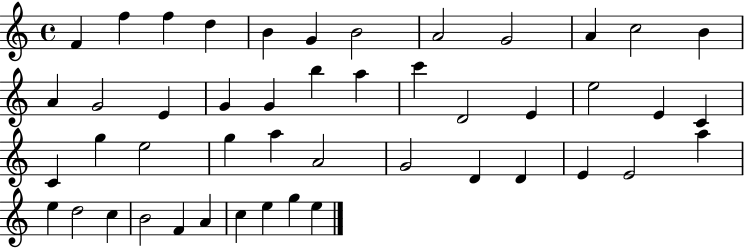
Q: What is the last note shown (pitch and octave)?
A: E5